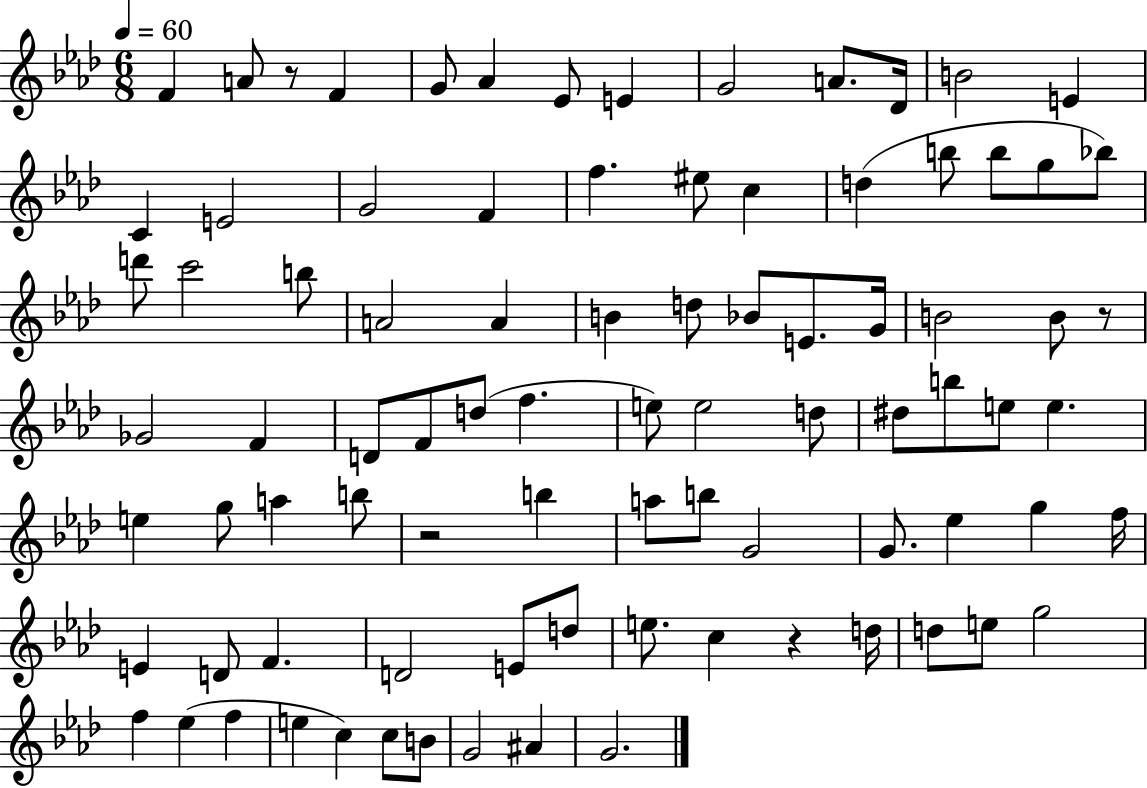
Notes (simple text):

F4/q A4/e R/e F4/q G4/e Ab4/q Eb4/e E4/q G4/h A4/e. Db4/s B4/h E4/q C4/q E4/h G4/h F4/q F5/q. E#5/e C5/q D5/q B5/e B5/e G5/e Bb5/e D6/e C6/h B5/e A4/h A4/q B4/q D5/e Bb4/e E4/e. G4/s B4/h B4/e R/e Gb4/h F4/q D4/e F4/e D5/e F5/q. E5/e E5/h D5/e D#5/e B5/e E5/e E5/q. E5/q G5/e A5/q B5/e R/h B5/q A5/e B5/e G4/h G4/e. Eb5/q G5/q F5/s E4/q D4/e F4/q. D4/h E4/e D5/e E5/e. C5/q R/q D5/s D5/e E5/e G5/h F5/q Eb5/q F5/q E5/q C5/q C5/e B4/e G4/h A#4/q G4/h.